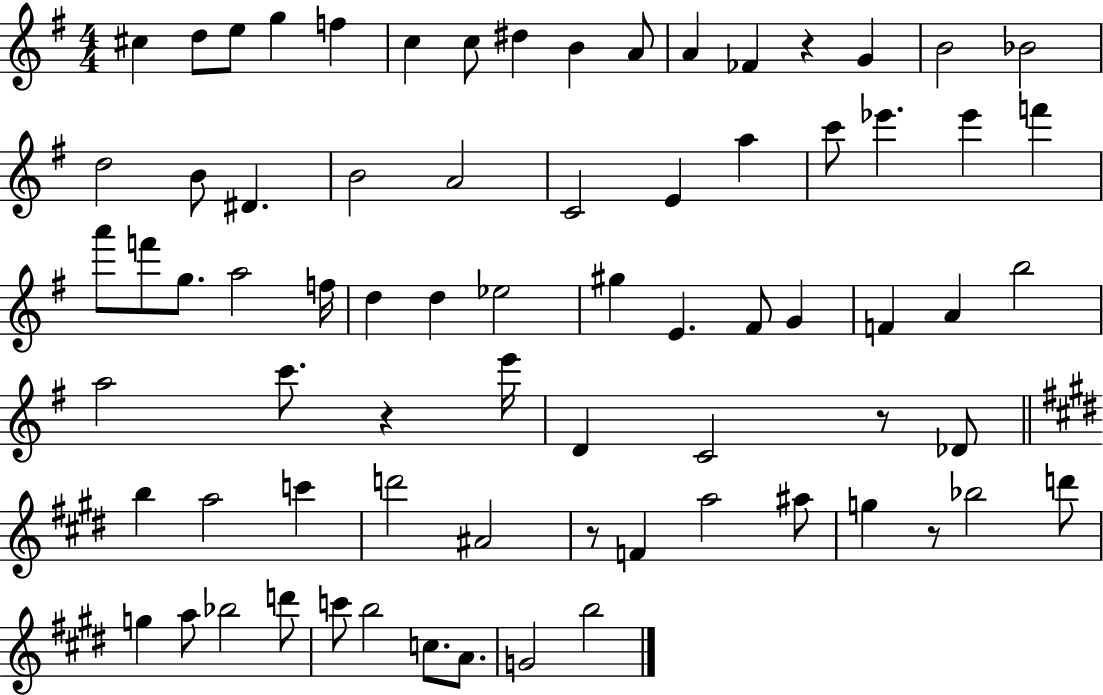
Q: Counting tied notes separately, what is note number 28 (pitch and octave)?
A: A6